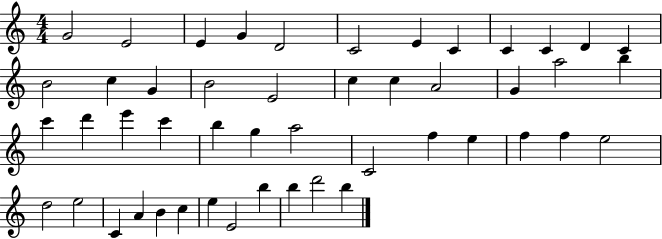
{
  \clef treble
  \numericTimeSignature
  \time 4/4
  \key c \major
  g'2 e'2 | e'4 g'4 d'2 | c'2 e'4 c'4 | c'4 c'4 d'4 c'4 | \break b'2 c''4 g'4 | b'2 e'2 | c''4 c''4 a'2 | g'4 a''2 b''4 | \break c'''4 d'''4 e'''4 c'''4 | b''4 g''4 a''2 | c'2 f''4 e''4 | f''4 f''4 e''2 | \break d''2 e''2 | c'4 a'4 b'4 c''4 | e''4 e'2 b''4 | b''4 d'''2 b''4 | \break \bar "|."
}